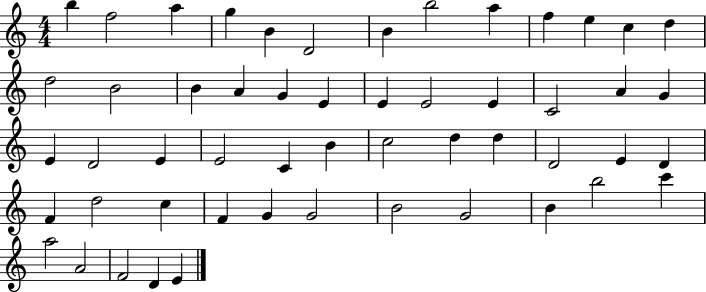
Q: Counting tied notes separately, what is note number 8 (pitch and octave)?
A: B5